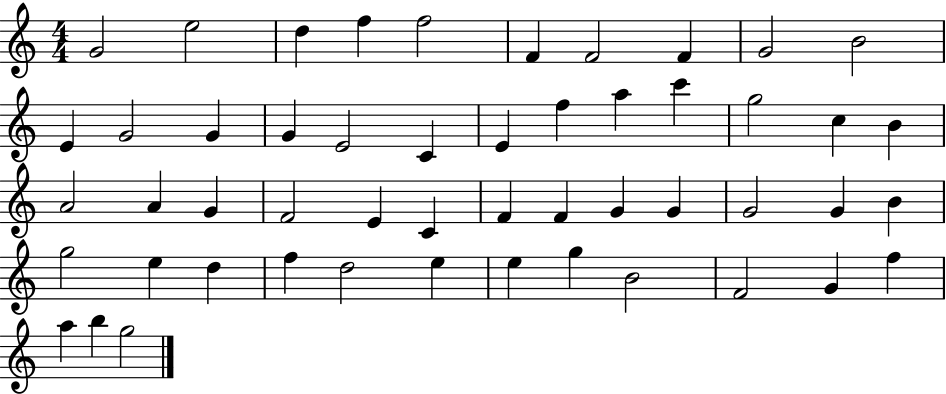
{
  \clef treble
  \numericTimeSignature
  \time 4/4
  \key c \major
  g'2 e''2 | d''4 f''4 f''2 | f'4 f'2 f'4 | g'2 b'2 | \break e'4 g'2 g'4 | g'4 e'2 c'4 | e'4 f''4 a''4 c'''4 | g''2 c''4 b'4 | \break a'2 a'4 g'4 | f'2 e'4 c'4 | f'4 f'4 g'4 g'4 | g'2 g'4 b'4 | \break g''2 e''4 d''4 | f''4 d''2 e''4 | e''4 g''4 b'2 | f'2 g'4 f''4 | \break a''4 b''4 g''2 | \bar "|."
}